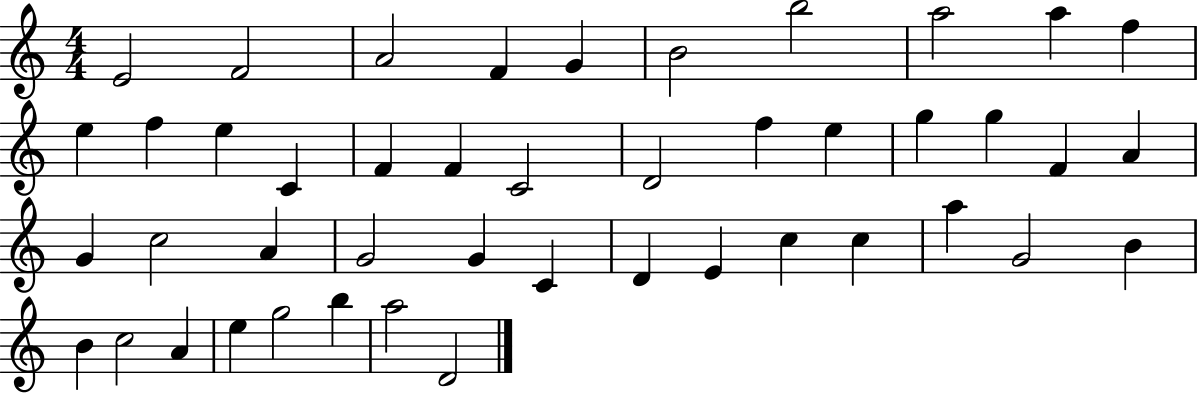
X:1
T:
M:4/4
L:1/8
K:C
E4 F4 | A4 F2 G2 | B4 b4 | a4 a2 f2 |
e2 f2 e2 C2 | F2 F2 C4 | D4 f2 e2 | g2 g2 F2 A2 |
G2 c4 A2 | G4 G2 C2 | D2 E2 c2 c2 | a2 G4 B2 |
B2 c4 A2 | e2 g4 b2 | a4 D4 |]